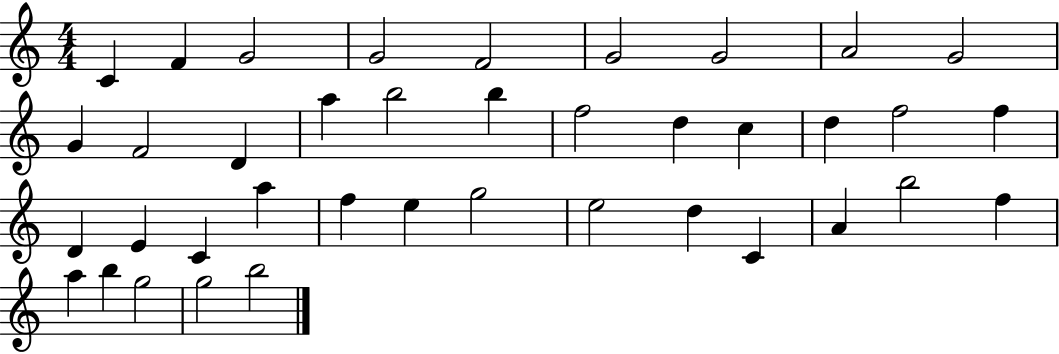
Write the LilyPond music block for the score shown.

{
  \clef treble
  \numericTimeSignature
  \time 4/4
  \key c \major
  c'4 f'4 g'2 | g'2 f'2 | g'2 g'2 | a'2 g'2 | \break g'4 f'2 d'4 | a''4 b''2 b''4 | f''2 d''4 c''4 | d''4 f''2 f''4 | \break d'4 e'4 c'4 a''4 | f''4 e''4 g''2 | e''2 d''4 c'4 | a'4 b''2 f''4 | \break a''4 b''4 g''2 | g''2 b''2 | \bar "|."
}